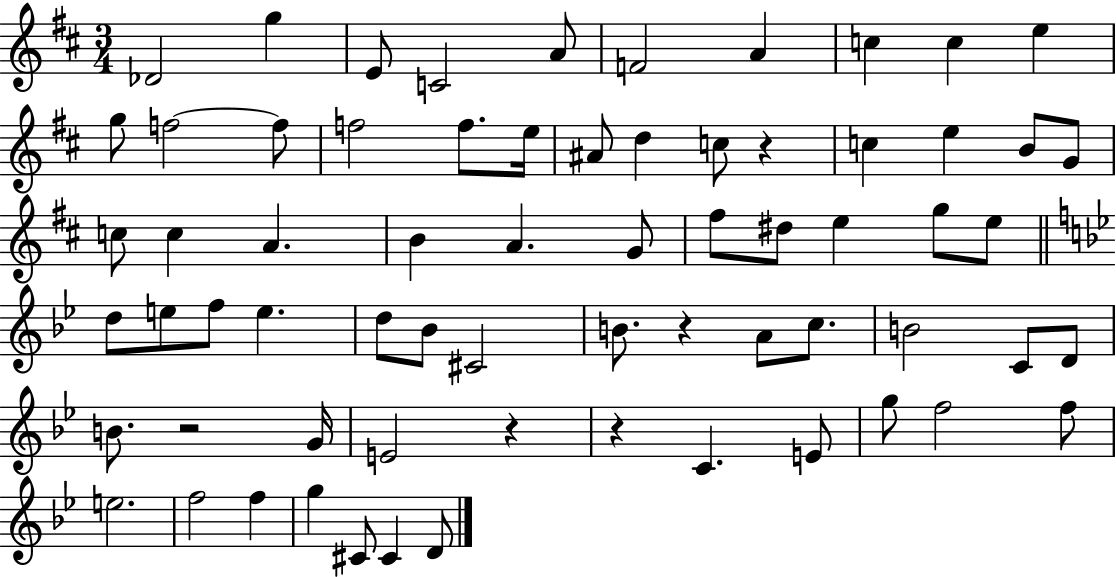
Db4/h G5/q E4/e C4/h A4/e F4/h A4/q C5/q C5/q E5/q G5/e F5/h F5/e F5/h F5/e. E5/s A#4/e D5/q C5/e R/q C5/q E5/q B4/e G4/e C5/e C5/q A4/q. B4/q A4/q. G4/e F#5/e D#5/e E5/q G5/e E5/e D5/e E5/e F5/e E5/q. D5/e Bb4/e C#4/h B4/e. R/q A4/e C5/e. B4/h C4/e D4/e B4/e. R/h G4/s E4/h R/q R/q C4/q. E4/e G5/e F5/h F5/e E5/h. F5/h F5/q G5/q C#4/e C#4/q D4/e